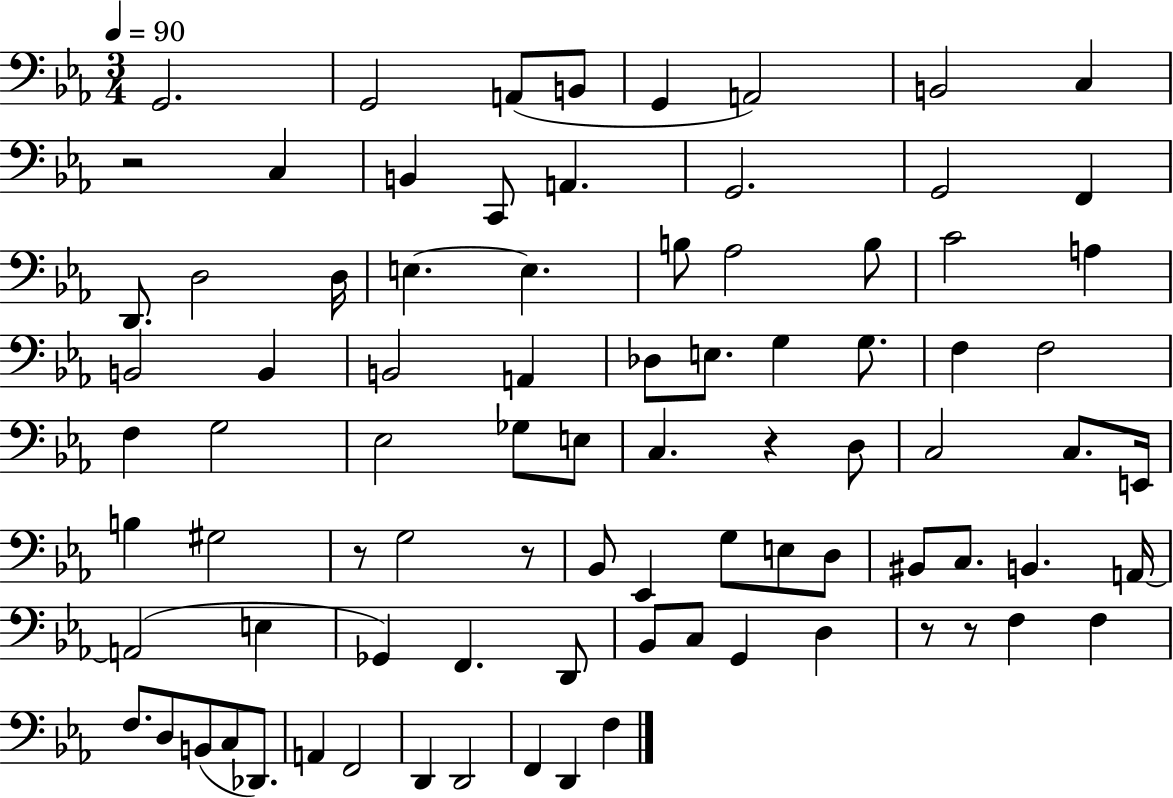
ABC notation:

X:1
T:
M:3/4
L:1/8
Q:1/4=90
K:Eb clef=bass
G,,6 | G,,4 (=A,, =B,, | G,,2 =A,,4) | =B,,4 C,2 |
z4 C,2 | =B,,2 C,, =A,,3 | G,,6 | G,,4 F,,2 |
D,,3/2 D,4 D,/2 | =E,3- =E,3 | =B, A,4 =B, | C4 =A,2 |
=B,,4 =B,,2 | =B,,4 =A,,2 | _D, =E,3/2 G,2 G,3/2 | F,2 F,4 |
F,2 G,4 | E,4 _G, =E, | C,3 z2 D, | C,4 C,3/2 =E,,/2 |
=B,2 ^G,4 | z G,4 z | B,, E,,2 G, =E, D, | ^B,, C,3/2 =B,,3 =A,,/2- |
(=A,,4 =E,2 | _G,,2) F,,3 D,, | B,, C, G,,2 D,2 | z z F,2 F,2 |
F,3/2 D, (=B,, C, _D,,3/2) | =A,,2 F,,4 | D,,2 D,,4 | F,,2 D,,2 F,2 |]